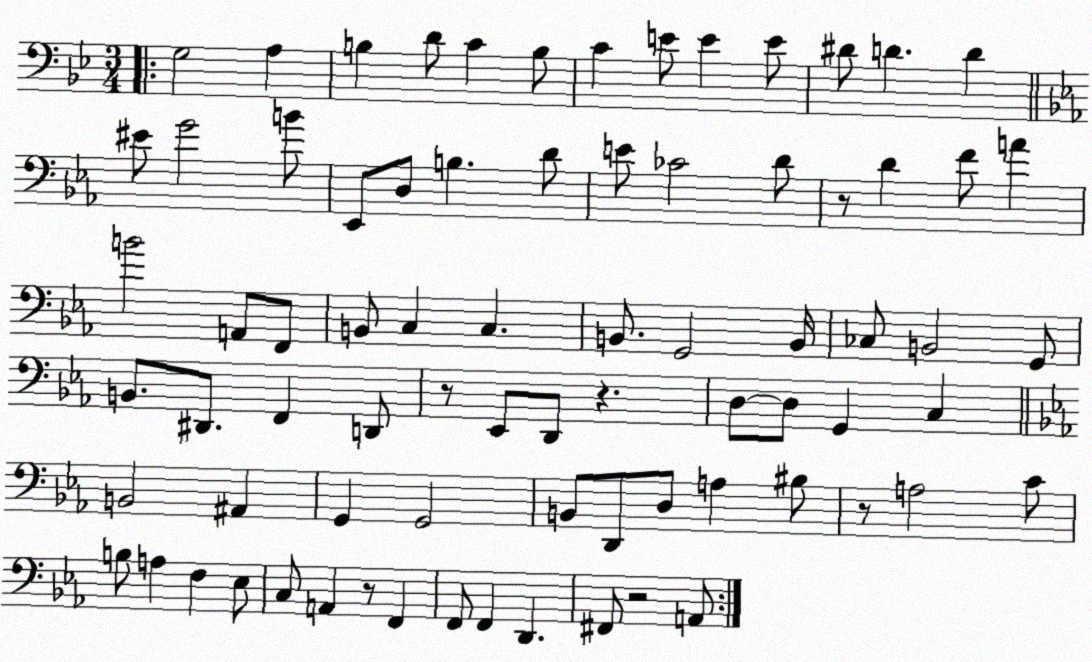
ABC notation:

X:1
T:
M:3/4
L:1/8
K:Bb clef=bass
|: G,4 A,2 | =B,2 D C2 =B, | C2 =E =E2 =E | ^D =D3 =D2 ||
K:Eb clef=bass
^E G4 =B | E,, D, =B,3 D | =E _C4 D | z D2 F =A2 |
=B4 =A,, F,, | =B,, C,2 C,3 | =B,,3/2 G,,4 =B,,/2 | _C, =B,,4 G,, |
=B,,3/2 ^D,,3/2 F,,2 =D,, | z E,, D,, z3 | D,- D, G,,2 C,2 ||
K:Cm clef=bass
=B,,4 ^A,,2 | G,,2 G,,4 | =B,, D,, D, =A,2 ^B, | z =A,4 C |
=B, =A,2 F,2 E, | C, =A,,2 z F,,2 | F,, F,,2 D,,3 | ^F,, z4 =A,, :|